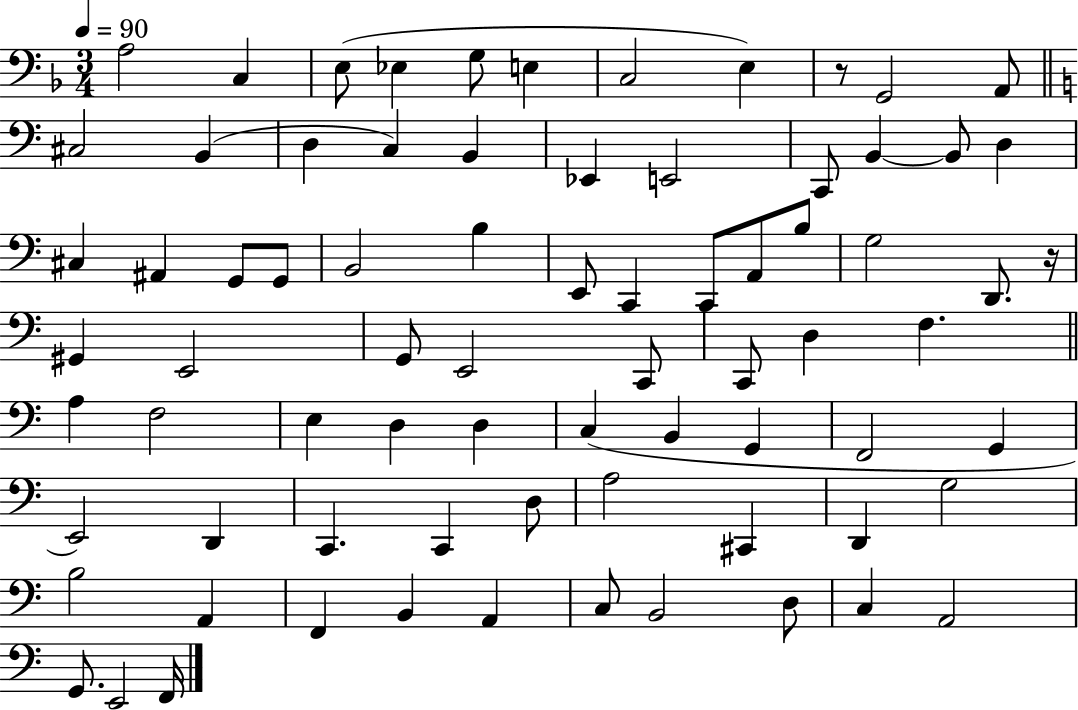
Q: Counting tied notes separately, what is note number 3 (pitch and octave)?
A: E3